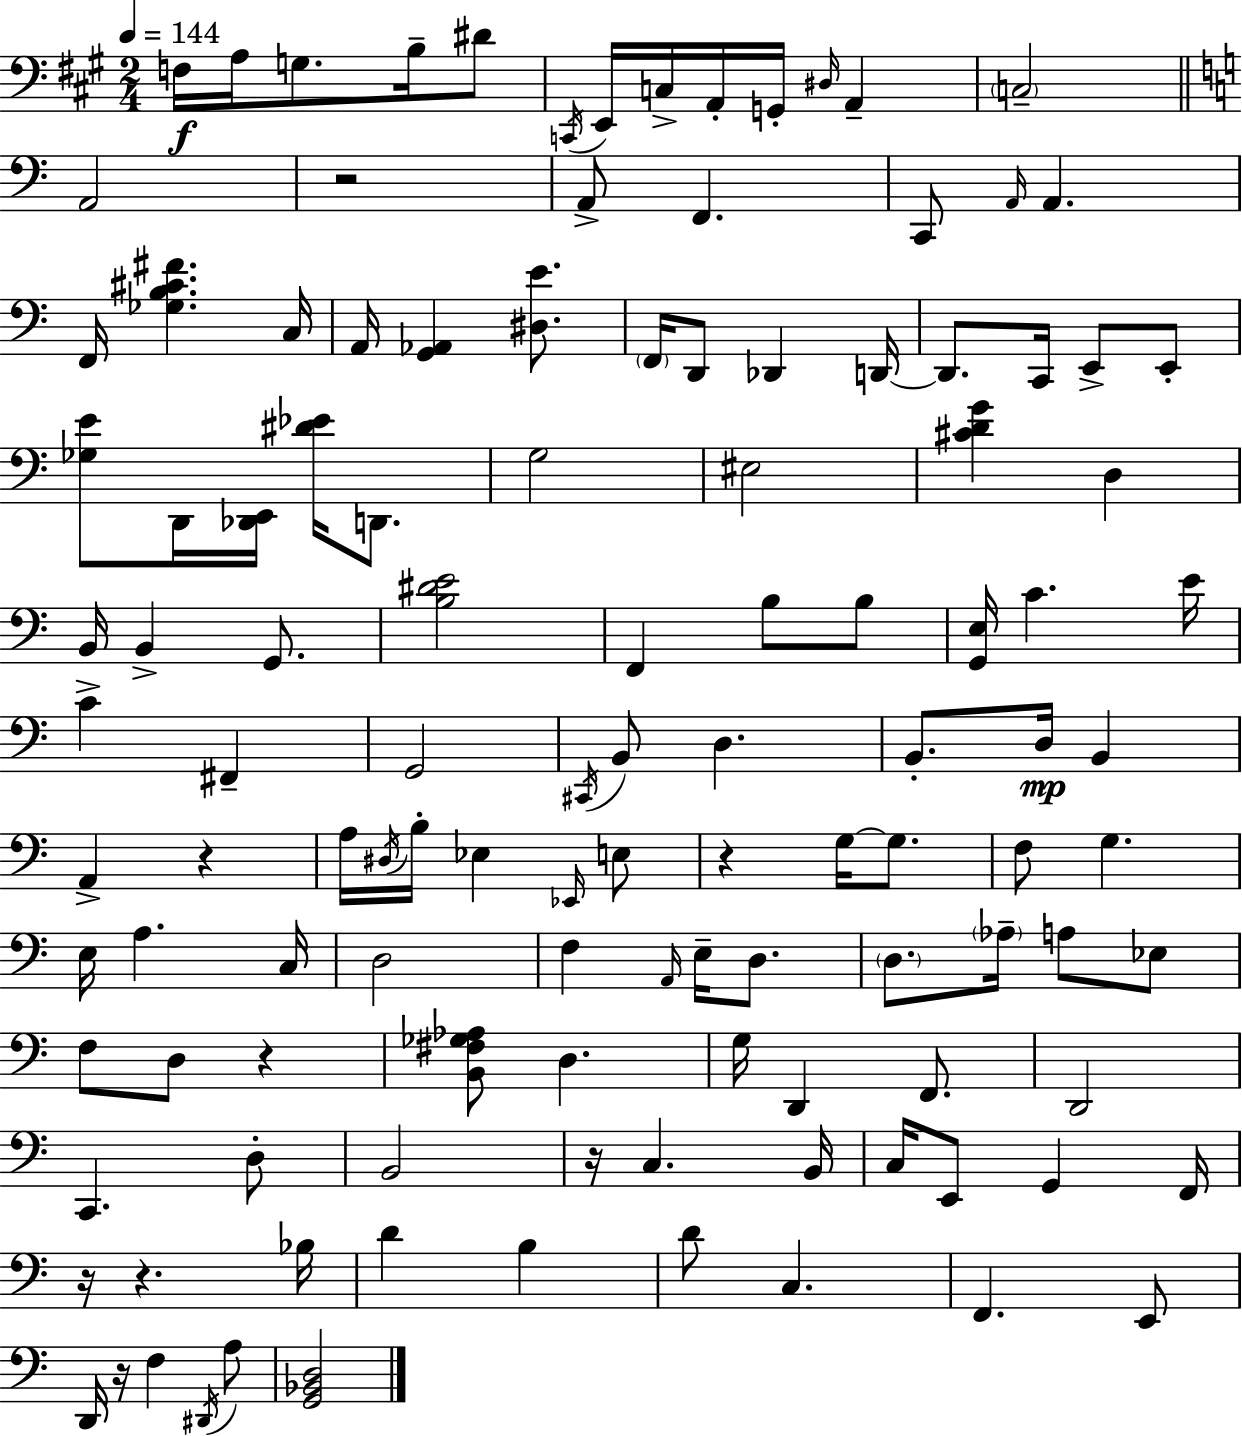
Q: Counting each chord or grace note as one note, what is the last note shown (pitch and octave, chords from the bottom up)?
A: [G2,Bb2,D3]